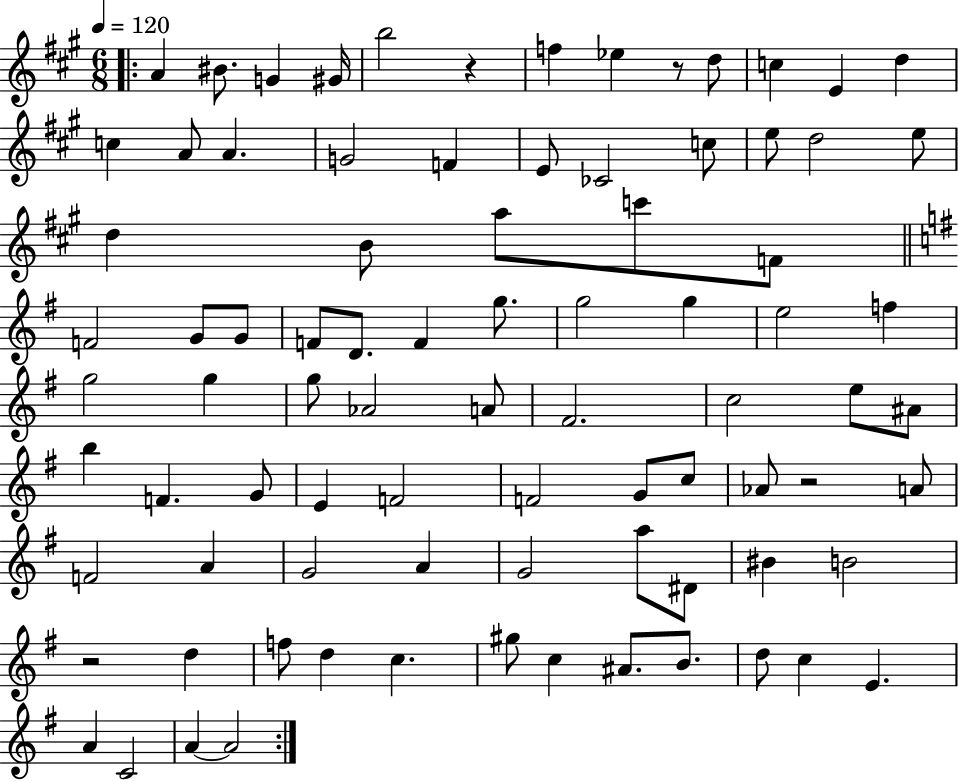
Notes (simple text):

A4/q B#4/e. G4/q G#4/s B5/h R/q F5/q Eb5/q R/e D5/e C5/q E4/q D5/q C5/q A4/e A4/q. G4/h F4/q E4/e Cb4/h C5/e E5/e D5/h E5/e D5/q B4/e A5/e C6/e F4/e F4/h G4/e G4/e F4/e D4/e. F4/q G5/e. G5/h G5/q E5/h F5/q G5/h G5/q G5/e Ab4/h A4/e F#4/h. C5/h E5/e A#4/e B5/q F4/q. G4/e E4/q F4/h F4/h G4/e C5/e Ab4/e R/h A4/e F4/h A4/q G4/h A4/q G4/h A5/e D#4/e B#4/q B4/h R/h D5/q F5/e D5/q C5/q. G#5/e C5/q A#4/e. B4/e. D5/e C5/q E4/q. A4/q C4/h A4/q A4/h